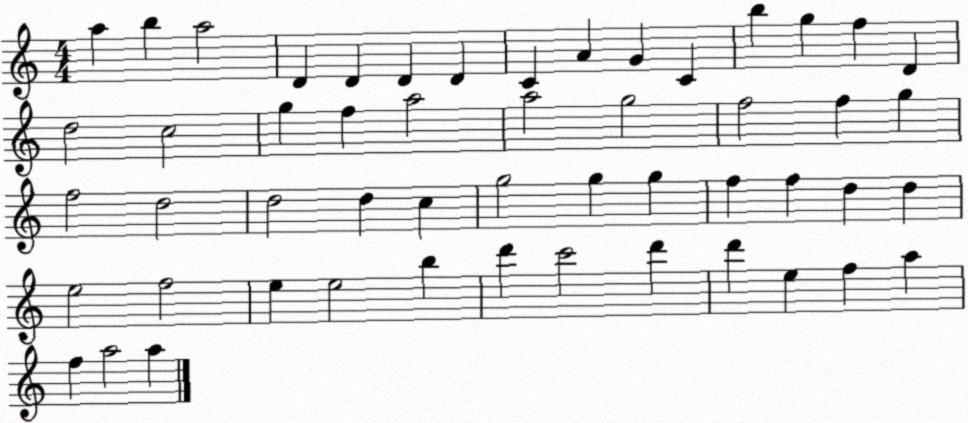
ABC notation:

X:1
T:
M:4/4
L:1/8
K:C
a2 b2 a4 | D2 D2 D2 D2 | C2 A2 G2 C2 | b2 g2 f2 D2 |
d4 c4 | g2 f2 a4 | a4 g4 | f4 f2 g2 |
f4 d4 | d4 d2 c2 | g4 g2 g2 | f2 f2 d2 d2 |
e4 f4 | e2 e4 b2 | d'2 c'4 d'2 | d'2 e2 f2 a2 |
f2 a4 a2 |]